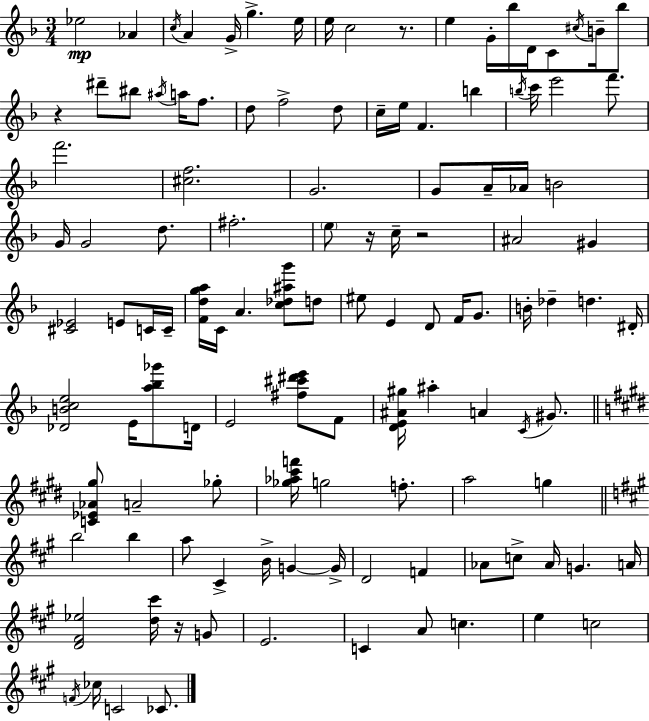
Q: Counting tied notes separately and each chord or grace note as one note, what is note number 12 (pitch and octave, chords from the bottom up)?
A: Bb5